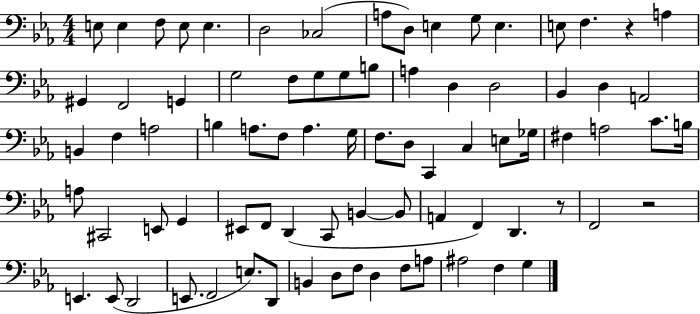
{
  \clef bass
  \numericTimeSignature
  \time 4/4
  \key ees \major
  e8 e4 f8 e8 e4. | d2 ces2( | a8 d8) e4 g8 e4. | e8 f4. r4 a4 | \break gis,4 f,2 g,4 | g2 f8 g8 g8 b8 | a4 d4 d2 | bes,4 d4 a,2 | \break b,4 f4 a2 | b4 a8. f8 a4. g16 | f8. d8 c,4 c4 e8 ges16 | fis4 a2 c'8. b16 | \break a8 cis,2 e,8 g,4 | eis,8 f,8 d,4( c,8 b,4~ b,8 | a,4 f,4) d,4. r8 | f,2 r2 | \break e,4. e,8( d,2 | e,8. f,2 e8.) d,8 | b,4 d8 f8 d4 f8 a8 | ais2 f4 g4 | \break \bar "|."
}